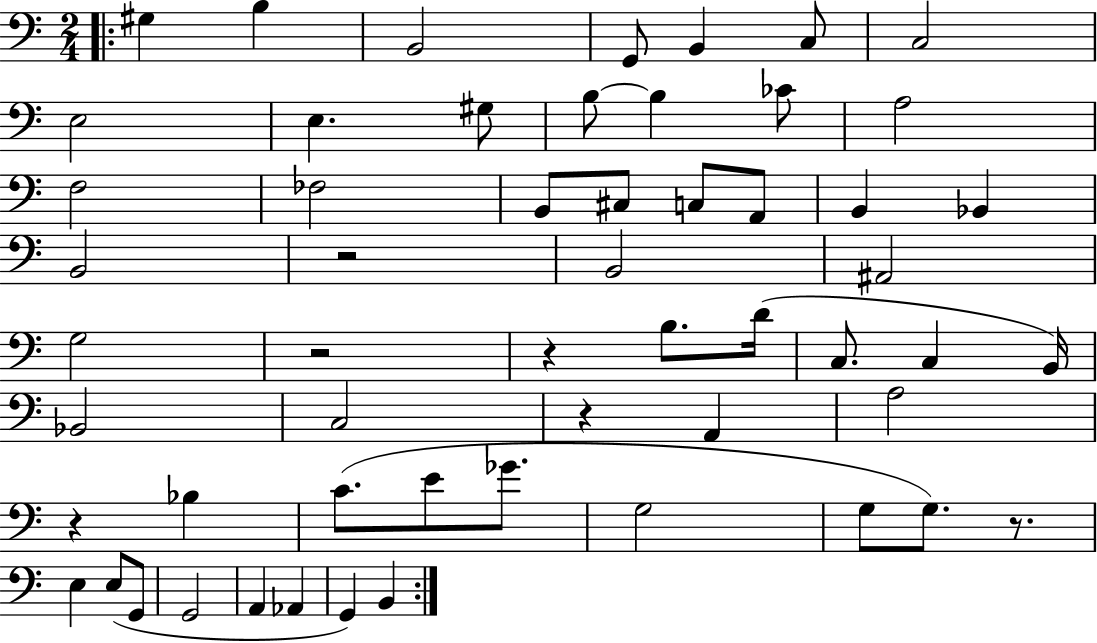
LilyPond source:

{
  \clef bass
  \numericTimeSignature
  \time 2/4
  \key c \major
  \repeat volta 2 { \bar ".|:" gis4 b4 | b,2 | g,8 b,4 c8 | c2 | \break e2 | e4. gis8 | b8~ b4 ces'8 | a2 | \break f2 | fes2 | b,8 cis8 c8 a,8 | b,4 bes,4 | \break b,2 | r2 | b,2 | ais,2 | \break g2 | r2 | r4 b8. d'16( | c8. c4 b,16) | \break bes,2 | c2 | r4 a,4 | a2 | \break r4 bes4 | c'8.( e'8 ges'8. | g2 | g8 g8.) r8. | \break e4 e8( g,8 | g,2 | a,4 aes,4 | g,4) b,4 | \break }
}